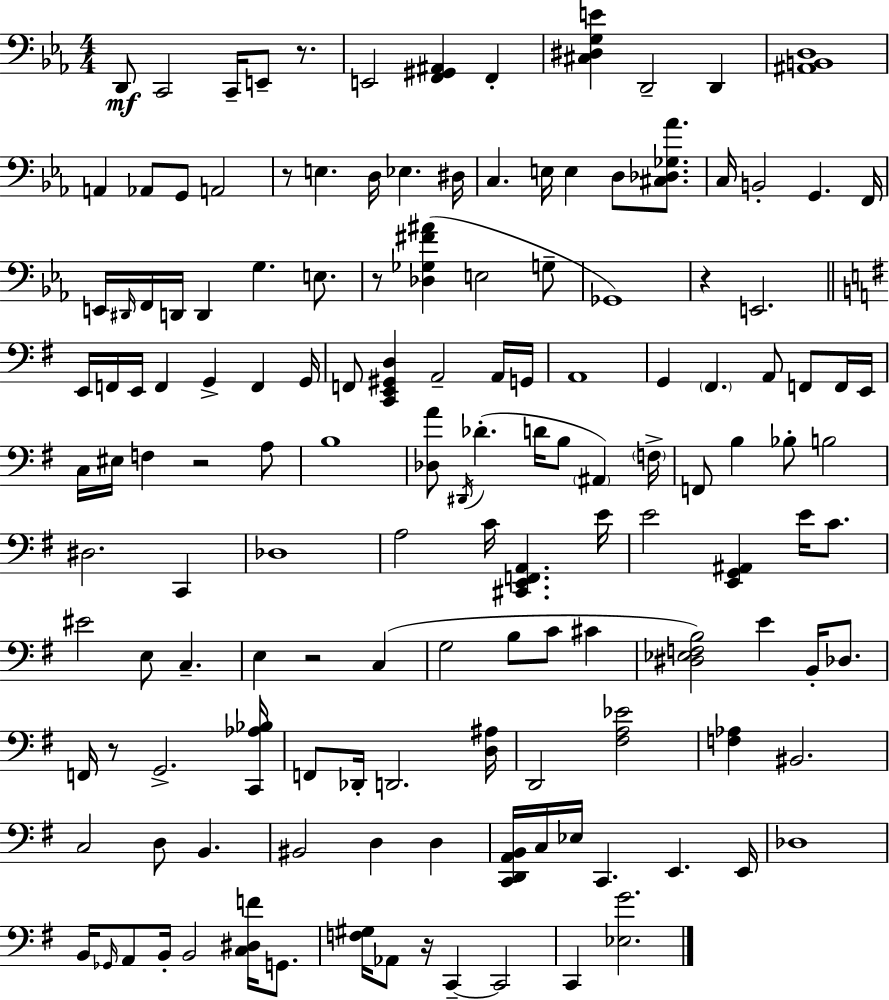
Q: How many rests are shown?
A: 8